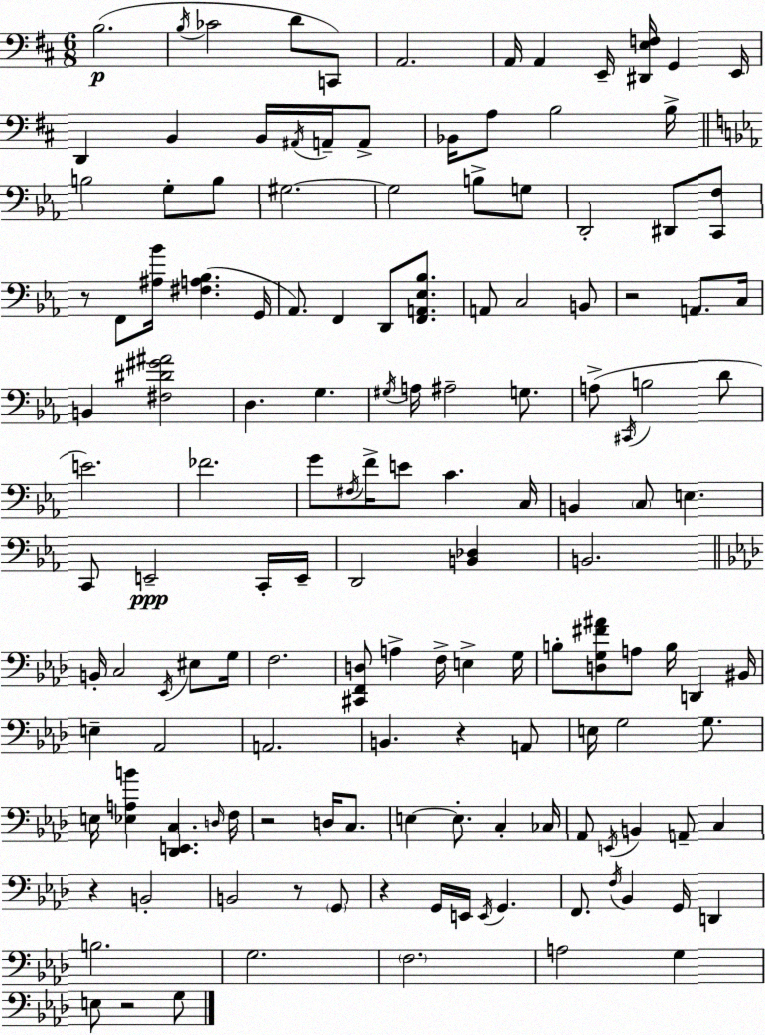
X:1
T:
M:6/8
L:1/8
K:D clef=bass
(!p!B,6 | {/B,/2} _C4 D =C,,) | A,,6 | A,,/2 A,,2 !tenuto!E,,/2 [^D,,E,=F,]/2 G,,2 E,,/2 |
D,,2 B,,2 B,,/2 {/^A,,/2} !tenuto!=A,,/2 !accent!=A,, | _B,,/2 A, =B,4 !accent!=B,/2 ||
K:Eb clef=bass
=B,4 .G, =B, | ^G,6- | ^G,4 !accent!=B, =G, | .D,,4 ^D,, [C,,F,] |
z F,, [^A,B]/2 ([^F,=A,B,]3 G,,/2 | A,,3/2) F,,2 D,, [F,,=A,,E,B,]3/2 | =A,, C,4 =B,, | z4 =A,,3/2 C,/2 |
=B,,2 [^F,^D^G^A]4 | D,3 G,3 | {/^G,/2} =A,/2 !tenuto!^A,4 =G,3/2 | (!accent!=A, {/^C,,/2} =B,4 D |
=E6) | _F6 | G {/^F,/2} !accent!=F/2 =E C3 C,/2 | =B,,2 C, =E,3 |
C,, !ppp!!tenuto!=E,,4 .C,,/2 !tenuto!=E,,/2 | D,,4 [=B,,_D,]2 | =B,,6 ||
K:Ab clef=bass
.=B,,/2 C,4 {/E,,/2} ^E, G,/2 | F,6 | [^C,,F,,=D,] !accent!=A,2 !accent!F,/2 !accent!=E,2 G,/2 | .=B, [=D,G,^F^A] =A, =B,/2 =D,,2 ^B,,/2 |
!tenuto!=E,2 A,,4 | =A,,6 | =B,,3 z2 =A,, | =E,/2 G,4 G,3/2 |
=E,/2 [_E,=A,=B]2 [D,,=E,,C,]3 {=D,/2} F,/2 | z4 =D,/2 C,3/2 | =E,2- .=E,3/2 .C,2 _C,/2 | A,, {/=E,,/2} =B,,2 !tenuto!=A,, C,2 |
z2 .=B,,4 | =B,,4 z G,, | z2 G,,/2 =E,,/2 {/=E,,/2} G,,3 | F,,3/2 {/F,/2} B,,2 G,,/2 =D,,2 |
=B,6 | G,6 | F,6 | =A,4 G,2 |
=E, z4 G, |]